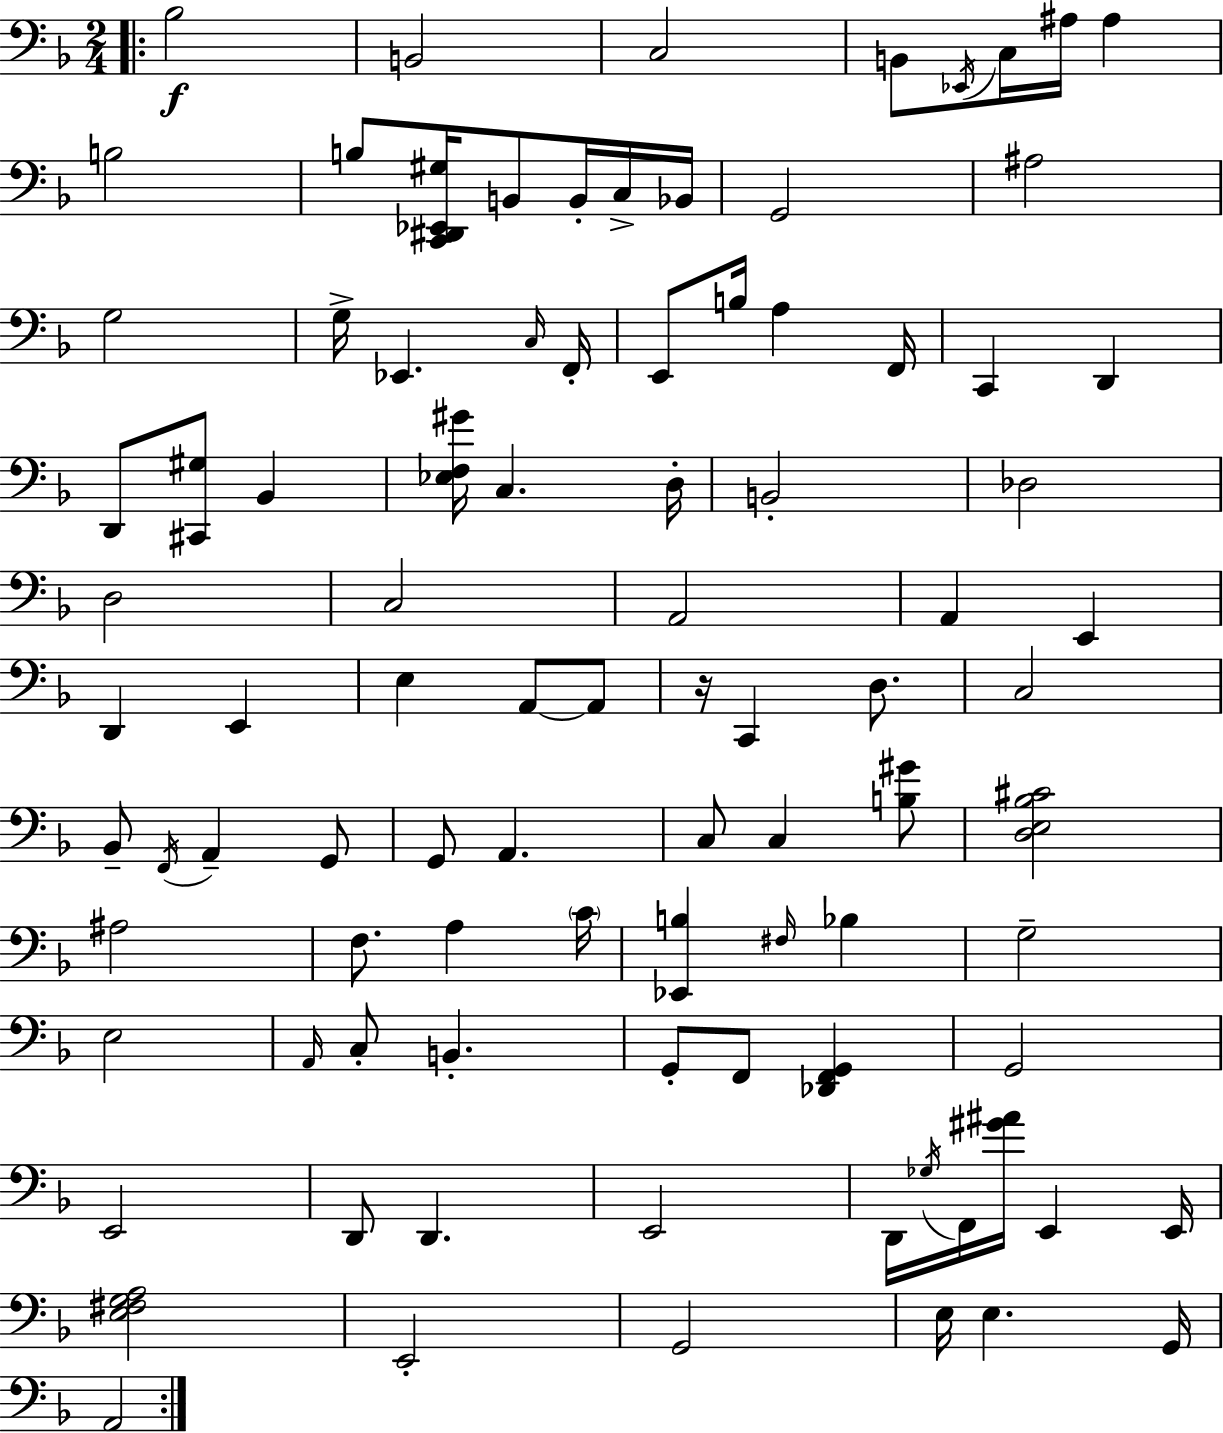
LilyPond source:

{
  \clef bass
  \numericTimeSignature
  \time 2/4
  \key f \major
  \repeat volta 2 { \bar ".|:" bes2\f | b,2 | c2 | b,8 \acciaccatura { ees,16 } c16 ais16 ais4 | \break b2 | b8 <c, dis, ees, gis>16 b,8 b,16-. c16-> bes,16 | g,2 | ais2 | \break g2 | g16-> ees,4. \grace { c16 } f,16-. | e,8 b16 a4 f,16 | c,4 d,4 | \break d,8 <cis, gis>8 bes,4 | <ees f gis'>16 c4. d16-. | b,2-. | des2 | \break d2 | c2 | a,2 | a,4 e,4 | \break d,4 e,4 | e4 a,8~ a,8 | r16 c,4 d8. | c2 | \break bes,8-- \acciaccatura { f,16 } a,4-- g,8 | g,8 a,4. | c8 c4 <b gis'>8 | <d e bes cis'>2 | \break ais2 | f8. a4 \parenthesize c'16 | <ees, b>4 \grace { fis16 } bes4 | g2-- | \break e2 | \grace { a,16 } c8-. b,4.-. | g,8-. f,8 <des, f, g,>4 | g,2 | \break e,2 | d,8 d,4. | e,2 | d,16 \acciaccatura { ges16 } f,16 <gis' ais'>16 e,4 e,16 | \break <e fis g a>2 | e,2-. | g,2 | e16 e4. g,16 | \break a,2 | }
}